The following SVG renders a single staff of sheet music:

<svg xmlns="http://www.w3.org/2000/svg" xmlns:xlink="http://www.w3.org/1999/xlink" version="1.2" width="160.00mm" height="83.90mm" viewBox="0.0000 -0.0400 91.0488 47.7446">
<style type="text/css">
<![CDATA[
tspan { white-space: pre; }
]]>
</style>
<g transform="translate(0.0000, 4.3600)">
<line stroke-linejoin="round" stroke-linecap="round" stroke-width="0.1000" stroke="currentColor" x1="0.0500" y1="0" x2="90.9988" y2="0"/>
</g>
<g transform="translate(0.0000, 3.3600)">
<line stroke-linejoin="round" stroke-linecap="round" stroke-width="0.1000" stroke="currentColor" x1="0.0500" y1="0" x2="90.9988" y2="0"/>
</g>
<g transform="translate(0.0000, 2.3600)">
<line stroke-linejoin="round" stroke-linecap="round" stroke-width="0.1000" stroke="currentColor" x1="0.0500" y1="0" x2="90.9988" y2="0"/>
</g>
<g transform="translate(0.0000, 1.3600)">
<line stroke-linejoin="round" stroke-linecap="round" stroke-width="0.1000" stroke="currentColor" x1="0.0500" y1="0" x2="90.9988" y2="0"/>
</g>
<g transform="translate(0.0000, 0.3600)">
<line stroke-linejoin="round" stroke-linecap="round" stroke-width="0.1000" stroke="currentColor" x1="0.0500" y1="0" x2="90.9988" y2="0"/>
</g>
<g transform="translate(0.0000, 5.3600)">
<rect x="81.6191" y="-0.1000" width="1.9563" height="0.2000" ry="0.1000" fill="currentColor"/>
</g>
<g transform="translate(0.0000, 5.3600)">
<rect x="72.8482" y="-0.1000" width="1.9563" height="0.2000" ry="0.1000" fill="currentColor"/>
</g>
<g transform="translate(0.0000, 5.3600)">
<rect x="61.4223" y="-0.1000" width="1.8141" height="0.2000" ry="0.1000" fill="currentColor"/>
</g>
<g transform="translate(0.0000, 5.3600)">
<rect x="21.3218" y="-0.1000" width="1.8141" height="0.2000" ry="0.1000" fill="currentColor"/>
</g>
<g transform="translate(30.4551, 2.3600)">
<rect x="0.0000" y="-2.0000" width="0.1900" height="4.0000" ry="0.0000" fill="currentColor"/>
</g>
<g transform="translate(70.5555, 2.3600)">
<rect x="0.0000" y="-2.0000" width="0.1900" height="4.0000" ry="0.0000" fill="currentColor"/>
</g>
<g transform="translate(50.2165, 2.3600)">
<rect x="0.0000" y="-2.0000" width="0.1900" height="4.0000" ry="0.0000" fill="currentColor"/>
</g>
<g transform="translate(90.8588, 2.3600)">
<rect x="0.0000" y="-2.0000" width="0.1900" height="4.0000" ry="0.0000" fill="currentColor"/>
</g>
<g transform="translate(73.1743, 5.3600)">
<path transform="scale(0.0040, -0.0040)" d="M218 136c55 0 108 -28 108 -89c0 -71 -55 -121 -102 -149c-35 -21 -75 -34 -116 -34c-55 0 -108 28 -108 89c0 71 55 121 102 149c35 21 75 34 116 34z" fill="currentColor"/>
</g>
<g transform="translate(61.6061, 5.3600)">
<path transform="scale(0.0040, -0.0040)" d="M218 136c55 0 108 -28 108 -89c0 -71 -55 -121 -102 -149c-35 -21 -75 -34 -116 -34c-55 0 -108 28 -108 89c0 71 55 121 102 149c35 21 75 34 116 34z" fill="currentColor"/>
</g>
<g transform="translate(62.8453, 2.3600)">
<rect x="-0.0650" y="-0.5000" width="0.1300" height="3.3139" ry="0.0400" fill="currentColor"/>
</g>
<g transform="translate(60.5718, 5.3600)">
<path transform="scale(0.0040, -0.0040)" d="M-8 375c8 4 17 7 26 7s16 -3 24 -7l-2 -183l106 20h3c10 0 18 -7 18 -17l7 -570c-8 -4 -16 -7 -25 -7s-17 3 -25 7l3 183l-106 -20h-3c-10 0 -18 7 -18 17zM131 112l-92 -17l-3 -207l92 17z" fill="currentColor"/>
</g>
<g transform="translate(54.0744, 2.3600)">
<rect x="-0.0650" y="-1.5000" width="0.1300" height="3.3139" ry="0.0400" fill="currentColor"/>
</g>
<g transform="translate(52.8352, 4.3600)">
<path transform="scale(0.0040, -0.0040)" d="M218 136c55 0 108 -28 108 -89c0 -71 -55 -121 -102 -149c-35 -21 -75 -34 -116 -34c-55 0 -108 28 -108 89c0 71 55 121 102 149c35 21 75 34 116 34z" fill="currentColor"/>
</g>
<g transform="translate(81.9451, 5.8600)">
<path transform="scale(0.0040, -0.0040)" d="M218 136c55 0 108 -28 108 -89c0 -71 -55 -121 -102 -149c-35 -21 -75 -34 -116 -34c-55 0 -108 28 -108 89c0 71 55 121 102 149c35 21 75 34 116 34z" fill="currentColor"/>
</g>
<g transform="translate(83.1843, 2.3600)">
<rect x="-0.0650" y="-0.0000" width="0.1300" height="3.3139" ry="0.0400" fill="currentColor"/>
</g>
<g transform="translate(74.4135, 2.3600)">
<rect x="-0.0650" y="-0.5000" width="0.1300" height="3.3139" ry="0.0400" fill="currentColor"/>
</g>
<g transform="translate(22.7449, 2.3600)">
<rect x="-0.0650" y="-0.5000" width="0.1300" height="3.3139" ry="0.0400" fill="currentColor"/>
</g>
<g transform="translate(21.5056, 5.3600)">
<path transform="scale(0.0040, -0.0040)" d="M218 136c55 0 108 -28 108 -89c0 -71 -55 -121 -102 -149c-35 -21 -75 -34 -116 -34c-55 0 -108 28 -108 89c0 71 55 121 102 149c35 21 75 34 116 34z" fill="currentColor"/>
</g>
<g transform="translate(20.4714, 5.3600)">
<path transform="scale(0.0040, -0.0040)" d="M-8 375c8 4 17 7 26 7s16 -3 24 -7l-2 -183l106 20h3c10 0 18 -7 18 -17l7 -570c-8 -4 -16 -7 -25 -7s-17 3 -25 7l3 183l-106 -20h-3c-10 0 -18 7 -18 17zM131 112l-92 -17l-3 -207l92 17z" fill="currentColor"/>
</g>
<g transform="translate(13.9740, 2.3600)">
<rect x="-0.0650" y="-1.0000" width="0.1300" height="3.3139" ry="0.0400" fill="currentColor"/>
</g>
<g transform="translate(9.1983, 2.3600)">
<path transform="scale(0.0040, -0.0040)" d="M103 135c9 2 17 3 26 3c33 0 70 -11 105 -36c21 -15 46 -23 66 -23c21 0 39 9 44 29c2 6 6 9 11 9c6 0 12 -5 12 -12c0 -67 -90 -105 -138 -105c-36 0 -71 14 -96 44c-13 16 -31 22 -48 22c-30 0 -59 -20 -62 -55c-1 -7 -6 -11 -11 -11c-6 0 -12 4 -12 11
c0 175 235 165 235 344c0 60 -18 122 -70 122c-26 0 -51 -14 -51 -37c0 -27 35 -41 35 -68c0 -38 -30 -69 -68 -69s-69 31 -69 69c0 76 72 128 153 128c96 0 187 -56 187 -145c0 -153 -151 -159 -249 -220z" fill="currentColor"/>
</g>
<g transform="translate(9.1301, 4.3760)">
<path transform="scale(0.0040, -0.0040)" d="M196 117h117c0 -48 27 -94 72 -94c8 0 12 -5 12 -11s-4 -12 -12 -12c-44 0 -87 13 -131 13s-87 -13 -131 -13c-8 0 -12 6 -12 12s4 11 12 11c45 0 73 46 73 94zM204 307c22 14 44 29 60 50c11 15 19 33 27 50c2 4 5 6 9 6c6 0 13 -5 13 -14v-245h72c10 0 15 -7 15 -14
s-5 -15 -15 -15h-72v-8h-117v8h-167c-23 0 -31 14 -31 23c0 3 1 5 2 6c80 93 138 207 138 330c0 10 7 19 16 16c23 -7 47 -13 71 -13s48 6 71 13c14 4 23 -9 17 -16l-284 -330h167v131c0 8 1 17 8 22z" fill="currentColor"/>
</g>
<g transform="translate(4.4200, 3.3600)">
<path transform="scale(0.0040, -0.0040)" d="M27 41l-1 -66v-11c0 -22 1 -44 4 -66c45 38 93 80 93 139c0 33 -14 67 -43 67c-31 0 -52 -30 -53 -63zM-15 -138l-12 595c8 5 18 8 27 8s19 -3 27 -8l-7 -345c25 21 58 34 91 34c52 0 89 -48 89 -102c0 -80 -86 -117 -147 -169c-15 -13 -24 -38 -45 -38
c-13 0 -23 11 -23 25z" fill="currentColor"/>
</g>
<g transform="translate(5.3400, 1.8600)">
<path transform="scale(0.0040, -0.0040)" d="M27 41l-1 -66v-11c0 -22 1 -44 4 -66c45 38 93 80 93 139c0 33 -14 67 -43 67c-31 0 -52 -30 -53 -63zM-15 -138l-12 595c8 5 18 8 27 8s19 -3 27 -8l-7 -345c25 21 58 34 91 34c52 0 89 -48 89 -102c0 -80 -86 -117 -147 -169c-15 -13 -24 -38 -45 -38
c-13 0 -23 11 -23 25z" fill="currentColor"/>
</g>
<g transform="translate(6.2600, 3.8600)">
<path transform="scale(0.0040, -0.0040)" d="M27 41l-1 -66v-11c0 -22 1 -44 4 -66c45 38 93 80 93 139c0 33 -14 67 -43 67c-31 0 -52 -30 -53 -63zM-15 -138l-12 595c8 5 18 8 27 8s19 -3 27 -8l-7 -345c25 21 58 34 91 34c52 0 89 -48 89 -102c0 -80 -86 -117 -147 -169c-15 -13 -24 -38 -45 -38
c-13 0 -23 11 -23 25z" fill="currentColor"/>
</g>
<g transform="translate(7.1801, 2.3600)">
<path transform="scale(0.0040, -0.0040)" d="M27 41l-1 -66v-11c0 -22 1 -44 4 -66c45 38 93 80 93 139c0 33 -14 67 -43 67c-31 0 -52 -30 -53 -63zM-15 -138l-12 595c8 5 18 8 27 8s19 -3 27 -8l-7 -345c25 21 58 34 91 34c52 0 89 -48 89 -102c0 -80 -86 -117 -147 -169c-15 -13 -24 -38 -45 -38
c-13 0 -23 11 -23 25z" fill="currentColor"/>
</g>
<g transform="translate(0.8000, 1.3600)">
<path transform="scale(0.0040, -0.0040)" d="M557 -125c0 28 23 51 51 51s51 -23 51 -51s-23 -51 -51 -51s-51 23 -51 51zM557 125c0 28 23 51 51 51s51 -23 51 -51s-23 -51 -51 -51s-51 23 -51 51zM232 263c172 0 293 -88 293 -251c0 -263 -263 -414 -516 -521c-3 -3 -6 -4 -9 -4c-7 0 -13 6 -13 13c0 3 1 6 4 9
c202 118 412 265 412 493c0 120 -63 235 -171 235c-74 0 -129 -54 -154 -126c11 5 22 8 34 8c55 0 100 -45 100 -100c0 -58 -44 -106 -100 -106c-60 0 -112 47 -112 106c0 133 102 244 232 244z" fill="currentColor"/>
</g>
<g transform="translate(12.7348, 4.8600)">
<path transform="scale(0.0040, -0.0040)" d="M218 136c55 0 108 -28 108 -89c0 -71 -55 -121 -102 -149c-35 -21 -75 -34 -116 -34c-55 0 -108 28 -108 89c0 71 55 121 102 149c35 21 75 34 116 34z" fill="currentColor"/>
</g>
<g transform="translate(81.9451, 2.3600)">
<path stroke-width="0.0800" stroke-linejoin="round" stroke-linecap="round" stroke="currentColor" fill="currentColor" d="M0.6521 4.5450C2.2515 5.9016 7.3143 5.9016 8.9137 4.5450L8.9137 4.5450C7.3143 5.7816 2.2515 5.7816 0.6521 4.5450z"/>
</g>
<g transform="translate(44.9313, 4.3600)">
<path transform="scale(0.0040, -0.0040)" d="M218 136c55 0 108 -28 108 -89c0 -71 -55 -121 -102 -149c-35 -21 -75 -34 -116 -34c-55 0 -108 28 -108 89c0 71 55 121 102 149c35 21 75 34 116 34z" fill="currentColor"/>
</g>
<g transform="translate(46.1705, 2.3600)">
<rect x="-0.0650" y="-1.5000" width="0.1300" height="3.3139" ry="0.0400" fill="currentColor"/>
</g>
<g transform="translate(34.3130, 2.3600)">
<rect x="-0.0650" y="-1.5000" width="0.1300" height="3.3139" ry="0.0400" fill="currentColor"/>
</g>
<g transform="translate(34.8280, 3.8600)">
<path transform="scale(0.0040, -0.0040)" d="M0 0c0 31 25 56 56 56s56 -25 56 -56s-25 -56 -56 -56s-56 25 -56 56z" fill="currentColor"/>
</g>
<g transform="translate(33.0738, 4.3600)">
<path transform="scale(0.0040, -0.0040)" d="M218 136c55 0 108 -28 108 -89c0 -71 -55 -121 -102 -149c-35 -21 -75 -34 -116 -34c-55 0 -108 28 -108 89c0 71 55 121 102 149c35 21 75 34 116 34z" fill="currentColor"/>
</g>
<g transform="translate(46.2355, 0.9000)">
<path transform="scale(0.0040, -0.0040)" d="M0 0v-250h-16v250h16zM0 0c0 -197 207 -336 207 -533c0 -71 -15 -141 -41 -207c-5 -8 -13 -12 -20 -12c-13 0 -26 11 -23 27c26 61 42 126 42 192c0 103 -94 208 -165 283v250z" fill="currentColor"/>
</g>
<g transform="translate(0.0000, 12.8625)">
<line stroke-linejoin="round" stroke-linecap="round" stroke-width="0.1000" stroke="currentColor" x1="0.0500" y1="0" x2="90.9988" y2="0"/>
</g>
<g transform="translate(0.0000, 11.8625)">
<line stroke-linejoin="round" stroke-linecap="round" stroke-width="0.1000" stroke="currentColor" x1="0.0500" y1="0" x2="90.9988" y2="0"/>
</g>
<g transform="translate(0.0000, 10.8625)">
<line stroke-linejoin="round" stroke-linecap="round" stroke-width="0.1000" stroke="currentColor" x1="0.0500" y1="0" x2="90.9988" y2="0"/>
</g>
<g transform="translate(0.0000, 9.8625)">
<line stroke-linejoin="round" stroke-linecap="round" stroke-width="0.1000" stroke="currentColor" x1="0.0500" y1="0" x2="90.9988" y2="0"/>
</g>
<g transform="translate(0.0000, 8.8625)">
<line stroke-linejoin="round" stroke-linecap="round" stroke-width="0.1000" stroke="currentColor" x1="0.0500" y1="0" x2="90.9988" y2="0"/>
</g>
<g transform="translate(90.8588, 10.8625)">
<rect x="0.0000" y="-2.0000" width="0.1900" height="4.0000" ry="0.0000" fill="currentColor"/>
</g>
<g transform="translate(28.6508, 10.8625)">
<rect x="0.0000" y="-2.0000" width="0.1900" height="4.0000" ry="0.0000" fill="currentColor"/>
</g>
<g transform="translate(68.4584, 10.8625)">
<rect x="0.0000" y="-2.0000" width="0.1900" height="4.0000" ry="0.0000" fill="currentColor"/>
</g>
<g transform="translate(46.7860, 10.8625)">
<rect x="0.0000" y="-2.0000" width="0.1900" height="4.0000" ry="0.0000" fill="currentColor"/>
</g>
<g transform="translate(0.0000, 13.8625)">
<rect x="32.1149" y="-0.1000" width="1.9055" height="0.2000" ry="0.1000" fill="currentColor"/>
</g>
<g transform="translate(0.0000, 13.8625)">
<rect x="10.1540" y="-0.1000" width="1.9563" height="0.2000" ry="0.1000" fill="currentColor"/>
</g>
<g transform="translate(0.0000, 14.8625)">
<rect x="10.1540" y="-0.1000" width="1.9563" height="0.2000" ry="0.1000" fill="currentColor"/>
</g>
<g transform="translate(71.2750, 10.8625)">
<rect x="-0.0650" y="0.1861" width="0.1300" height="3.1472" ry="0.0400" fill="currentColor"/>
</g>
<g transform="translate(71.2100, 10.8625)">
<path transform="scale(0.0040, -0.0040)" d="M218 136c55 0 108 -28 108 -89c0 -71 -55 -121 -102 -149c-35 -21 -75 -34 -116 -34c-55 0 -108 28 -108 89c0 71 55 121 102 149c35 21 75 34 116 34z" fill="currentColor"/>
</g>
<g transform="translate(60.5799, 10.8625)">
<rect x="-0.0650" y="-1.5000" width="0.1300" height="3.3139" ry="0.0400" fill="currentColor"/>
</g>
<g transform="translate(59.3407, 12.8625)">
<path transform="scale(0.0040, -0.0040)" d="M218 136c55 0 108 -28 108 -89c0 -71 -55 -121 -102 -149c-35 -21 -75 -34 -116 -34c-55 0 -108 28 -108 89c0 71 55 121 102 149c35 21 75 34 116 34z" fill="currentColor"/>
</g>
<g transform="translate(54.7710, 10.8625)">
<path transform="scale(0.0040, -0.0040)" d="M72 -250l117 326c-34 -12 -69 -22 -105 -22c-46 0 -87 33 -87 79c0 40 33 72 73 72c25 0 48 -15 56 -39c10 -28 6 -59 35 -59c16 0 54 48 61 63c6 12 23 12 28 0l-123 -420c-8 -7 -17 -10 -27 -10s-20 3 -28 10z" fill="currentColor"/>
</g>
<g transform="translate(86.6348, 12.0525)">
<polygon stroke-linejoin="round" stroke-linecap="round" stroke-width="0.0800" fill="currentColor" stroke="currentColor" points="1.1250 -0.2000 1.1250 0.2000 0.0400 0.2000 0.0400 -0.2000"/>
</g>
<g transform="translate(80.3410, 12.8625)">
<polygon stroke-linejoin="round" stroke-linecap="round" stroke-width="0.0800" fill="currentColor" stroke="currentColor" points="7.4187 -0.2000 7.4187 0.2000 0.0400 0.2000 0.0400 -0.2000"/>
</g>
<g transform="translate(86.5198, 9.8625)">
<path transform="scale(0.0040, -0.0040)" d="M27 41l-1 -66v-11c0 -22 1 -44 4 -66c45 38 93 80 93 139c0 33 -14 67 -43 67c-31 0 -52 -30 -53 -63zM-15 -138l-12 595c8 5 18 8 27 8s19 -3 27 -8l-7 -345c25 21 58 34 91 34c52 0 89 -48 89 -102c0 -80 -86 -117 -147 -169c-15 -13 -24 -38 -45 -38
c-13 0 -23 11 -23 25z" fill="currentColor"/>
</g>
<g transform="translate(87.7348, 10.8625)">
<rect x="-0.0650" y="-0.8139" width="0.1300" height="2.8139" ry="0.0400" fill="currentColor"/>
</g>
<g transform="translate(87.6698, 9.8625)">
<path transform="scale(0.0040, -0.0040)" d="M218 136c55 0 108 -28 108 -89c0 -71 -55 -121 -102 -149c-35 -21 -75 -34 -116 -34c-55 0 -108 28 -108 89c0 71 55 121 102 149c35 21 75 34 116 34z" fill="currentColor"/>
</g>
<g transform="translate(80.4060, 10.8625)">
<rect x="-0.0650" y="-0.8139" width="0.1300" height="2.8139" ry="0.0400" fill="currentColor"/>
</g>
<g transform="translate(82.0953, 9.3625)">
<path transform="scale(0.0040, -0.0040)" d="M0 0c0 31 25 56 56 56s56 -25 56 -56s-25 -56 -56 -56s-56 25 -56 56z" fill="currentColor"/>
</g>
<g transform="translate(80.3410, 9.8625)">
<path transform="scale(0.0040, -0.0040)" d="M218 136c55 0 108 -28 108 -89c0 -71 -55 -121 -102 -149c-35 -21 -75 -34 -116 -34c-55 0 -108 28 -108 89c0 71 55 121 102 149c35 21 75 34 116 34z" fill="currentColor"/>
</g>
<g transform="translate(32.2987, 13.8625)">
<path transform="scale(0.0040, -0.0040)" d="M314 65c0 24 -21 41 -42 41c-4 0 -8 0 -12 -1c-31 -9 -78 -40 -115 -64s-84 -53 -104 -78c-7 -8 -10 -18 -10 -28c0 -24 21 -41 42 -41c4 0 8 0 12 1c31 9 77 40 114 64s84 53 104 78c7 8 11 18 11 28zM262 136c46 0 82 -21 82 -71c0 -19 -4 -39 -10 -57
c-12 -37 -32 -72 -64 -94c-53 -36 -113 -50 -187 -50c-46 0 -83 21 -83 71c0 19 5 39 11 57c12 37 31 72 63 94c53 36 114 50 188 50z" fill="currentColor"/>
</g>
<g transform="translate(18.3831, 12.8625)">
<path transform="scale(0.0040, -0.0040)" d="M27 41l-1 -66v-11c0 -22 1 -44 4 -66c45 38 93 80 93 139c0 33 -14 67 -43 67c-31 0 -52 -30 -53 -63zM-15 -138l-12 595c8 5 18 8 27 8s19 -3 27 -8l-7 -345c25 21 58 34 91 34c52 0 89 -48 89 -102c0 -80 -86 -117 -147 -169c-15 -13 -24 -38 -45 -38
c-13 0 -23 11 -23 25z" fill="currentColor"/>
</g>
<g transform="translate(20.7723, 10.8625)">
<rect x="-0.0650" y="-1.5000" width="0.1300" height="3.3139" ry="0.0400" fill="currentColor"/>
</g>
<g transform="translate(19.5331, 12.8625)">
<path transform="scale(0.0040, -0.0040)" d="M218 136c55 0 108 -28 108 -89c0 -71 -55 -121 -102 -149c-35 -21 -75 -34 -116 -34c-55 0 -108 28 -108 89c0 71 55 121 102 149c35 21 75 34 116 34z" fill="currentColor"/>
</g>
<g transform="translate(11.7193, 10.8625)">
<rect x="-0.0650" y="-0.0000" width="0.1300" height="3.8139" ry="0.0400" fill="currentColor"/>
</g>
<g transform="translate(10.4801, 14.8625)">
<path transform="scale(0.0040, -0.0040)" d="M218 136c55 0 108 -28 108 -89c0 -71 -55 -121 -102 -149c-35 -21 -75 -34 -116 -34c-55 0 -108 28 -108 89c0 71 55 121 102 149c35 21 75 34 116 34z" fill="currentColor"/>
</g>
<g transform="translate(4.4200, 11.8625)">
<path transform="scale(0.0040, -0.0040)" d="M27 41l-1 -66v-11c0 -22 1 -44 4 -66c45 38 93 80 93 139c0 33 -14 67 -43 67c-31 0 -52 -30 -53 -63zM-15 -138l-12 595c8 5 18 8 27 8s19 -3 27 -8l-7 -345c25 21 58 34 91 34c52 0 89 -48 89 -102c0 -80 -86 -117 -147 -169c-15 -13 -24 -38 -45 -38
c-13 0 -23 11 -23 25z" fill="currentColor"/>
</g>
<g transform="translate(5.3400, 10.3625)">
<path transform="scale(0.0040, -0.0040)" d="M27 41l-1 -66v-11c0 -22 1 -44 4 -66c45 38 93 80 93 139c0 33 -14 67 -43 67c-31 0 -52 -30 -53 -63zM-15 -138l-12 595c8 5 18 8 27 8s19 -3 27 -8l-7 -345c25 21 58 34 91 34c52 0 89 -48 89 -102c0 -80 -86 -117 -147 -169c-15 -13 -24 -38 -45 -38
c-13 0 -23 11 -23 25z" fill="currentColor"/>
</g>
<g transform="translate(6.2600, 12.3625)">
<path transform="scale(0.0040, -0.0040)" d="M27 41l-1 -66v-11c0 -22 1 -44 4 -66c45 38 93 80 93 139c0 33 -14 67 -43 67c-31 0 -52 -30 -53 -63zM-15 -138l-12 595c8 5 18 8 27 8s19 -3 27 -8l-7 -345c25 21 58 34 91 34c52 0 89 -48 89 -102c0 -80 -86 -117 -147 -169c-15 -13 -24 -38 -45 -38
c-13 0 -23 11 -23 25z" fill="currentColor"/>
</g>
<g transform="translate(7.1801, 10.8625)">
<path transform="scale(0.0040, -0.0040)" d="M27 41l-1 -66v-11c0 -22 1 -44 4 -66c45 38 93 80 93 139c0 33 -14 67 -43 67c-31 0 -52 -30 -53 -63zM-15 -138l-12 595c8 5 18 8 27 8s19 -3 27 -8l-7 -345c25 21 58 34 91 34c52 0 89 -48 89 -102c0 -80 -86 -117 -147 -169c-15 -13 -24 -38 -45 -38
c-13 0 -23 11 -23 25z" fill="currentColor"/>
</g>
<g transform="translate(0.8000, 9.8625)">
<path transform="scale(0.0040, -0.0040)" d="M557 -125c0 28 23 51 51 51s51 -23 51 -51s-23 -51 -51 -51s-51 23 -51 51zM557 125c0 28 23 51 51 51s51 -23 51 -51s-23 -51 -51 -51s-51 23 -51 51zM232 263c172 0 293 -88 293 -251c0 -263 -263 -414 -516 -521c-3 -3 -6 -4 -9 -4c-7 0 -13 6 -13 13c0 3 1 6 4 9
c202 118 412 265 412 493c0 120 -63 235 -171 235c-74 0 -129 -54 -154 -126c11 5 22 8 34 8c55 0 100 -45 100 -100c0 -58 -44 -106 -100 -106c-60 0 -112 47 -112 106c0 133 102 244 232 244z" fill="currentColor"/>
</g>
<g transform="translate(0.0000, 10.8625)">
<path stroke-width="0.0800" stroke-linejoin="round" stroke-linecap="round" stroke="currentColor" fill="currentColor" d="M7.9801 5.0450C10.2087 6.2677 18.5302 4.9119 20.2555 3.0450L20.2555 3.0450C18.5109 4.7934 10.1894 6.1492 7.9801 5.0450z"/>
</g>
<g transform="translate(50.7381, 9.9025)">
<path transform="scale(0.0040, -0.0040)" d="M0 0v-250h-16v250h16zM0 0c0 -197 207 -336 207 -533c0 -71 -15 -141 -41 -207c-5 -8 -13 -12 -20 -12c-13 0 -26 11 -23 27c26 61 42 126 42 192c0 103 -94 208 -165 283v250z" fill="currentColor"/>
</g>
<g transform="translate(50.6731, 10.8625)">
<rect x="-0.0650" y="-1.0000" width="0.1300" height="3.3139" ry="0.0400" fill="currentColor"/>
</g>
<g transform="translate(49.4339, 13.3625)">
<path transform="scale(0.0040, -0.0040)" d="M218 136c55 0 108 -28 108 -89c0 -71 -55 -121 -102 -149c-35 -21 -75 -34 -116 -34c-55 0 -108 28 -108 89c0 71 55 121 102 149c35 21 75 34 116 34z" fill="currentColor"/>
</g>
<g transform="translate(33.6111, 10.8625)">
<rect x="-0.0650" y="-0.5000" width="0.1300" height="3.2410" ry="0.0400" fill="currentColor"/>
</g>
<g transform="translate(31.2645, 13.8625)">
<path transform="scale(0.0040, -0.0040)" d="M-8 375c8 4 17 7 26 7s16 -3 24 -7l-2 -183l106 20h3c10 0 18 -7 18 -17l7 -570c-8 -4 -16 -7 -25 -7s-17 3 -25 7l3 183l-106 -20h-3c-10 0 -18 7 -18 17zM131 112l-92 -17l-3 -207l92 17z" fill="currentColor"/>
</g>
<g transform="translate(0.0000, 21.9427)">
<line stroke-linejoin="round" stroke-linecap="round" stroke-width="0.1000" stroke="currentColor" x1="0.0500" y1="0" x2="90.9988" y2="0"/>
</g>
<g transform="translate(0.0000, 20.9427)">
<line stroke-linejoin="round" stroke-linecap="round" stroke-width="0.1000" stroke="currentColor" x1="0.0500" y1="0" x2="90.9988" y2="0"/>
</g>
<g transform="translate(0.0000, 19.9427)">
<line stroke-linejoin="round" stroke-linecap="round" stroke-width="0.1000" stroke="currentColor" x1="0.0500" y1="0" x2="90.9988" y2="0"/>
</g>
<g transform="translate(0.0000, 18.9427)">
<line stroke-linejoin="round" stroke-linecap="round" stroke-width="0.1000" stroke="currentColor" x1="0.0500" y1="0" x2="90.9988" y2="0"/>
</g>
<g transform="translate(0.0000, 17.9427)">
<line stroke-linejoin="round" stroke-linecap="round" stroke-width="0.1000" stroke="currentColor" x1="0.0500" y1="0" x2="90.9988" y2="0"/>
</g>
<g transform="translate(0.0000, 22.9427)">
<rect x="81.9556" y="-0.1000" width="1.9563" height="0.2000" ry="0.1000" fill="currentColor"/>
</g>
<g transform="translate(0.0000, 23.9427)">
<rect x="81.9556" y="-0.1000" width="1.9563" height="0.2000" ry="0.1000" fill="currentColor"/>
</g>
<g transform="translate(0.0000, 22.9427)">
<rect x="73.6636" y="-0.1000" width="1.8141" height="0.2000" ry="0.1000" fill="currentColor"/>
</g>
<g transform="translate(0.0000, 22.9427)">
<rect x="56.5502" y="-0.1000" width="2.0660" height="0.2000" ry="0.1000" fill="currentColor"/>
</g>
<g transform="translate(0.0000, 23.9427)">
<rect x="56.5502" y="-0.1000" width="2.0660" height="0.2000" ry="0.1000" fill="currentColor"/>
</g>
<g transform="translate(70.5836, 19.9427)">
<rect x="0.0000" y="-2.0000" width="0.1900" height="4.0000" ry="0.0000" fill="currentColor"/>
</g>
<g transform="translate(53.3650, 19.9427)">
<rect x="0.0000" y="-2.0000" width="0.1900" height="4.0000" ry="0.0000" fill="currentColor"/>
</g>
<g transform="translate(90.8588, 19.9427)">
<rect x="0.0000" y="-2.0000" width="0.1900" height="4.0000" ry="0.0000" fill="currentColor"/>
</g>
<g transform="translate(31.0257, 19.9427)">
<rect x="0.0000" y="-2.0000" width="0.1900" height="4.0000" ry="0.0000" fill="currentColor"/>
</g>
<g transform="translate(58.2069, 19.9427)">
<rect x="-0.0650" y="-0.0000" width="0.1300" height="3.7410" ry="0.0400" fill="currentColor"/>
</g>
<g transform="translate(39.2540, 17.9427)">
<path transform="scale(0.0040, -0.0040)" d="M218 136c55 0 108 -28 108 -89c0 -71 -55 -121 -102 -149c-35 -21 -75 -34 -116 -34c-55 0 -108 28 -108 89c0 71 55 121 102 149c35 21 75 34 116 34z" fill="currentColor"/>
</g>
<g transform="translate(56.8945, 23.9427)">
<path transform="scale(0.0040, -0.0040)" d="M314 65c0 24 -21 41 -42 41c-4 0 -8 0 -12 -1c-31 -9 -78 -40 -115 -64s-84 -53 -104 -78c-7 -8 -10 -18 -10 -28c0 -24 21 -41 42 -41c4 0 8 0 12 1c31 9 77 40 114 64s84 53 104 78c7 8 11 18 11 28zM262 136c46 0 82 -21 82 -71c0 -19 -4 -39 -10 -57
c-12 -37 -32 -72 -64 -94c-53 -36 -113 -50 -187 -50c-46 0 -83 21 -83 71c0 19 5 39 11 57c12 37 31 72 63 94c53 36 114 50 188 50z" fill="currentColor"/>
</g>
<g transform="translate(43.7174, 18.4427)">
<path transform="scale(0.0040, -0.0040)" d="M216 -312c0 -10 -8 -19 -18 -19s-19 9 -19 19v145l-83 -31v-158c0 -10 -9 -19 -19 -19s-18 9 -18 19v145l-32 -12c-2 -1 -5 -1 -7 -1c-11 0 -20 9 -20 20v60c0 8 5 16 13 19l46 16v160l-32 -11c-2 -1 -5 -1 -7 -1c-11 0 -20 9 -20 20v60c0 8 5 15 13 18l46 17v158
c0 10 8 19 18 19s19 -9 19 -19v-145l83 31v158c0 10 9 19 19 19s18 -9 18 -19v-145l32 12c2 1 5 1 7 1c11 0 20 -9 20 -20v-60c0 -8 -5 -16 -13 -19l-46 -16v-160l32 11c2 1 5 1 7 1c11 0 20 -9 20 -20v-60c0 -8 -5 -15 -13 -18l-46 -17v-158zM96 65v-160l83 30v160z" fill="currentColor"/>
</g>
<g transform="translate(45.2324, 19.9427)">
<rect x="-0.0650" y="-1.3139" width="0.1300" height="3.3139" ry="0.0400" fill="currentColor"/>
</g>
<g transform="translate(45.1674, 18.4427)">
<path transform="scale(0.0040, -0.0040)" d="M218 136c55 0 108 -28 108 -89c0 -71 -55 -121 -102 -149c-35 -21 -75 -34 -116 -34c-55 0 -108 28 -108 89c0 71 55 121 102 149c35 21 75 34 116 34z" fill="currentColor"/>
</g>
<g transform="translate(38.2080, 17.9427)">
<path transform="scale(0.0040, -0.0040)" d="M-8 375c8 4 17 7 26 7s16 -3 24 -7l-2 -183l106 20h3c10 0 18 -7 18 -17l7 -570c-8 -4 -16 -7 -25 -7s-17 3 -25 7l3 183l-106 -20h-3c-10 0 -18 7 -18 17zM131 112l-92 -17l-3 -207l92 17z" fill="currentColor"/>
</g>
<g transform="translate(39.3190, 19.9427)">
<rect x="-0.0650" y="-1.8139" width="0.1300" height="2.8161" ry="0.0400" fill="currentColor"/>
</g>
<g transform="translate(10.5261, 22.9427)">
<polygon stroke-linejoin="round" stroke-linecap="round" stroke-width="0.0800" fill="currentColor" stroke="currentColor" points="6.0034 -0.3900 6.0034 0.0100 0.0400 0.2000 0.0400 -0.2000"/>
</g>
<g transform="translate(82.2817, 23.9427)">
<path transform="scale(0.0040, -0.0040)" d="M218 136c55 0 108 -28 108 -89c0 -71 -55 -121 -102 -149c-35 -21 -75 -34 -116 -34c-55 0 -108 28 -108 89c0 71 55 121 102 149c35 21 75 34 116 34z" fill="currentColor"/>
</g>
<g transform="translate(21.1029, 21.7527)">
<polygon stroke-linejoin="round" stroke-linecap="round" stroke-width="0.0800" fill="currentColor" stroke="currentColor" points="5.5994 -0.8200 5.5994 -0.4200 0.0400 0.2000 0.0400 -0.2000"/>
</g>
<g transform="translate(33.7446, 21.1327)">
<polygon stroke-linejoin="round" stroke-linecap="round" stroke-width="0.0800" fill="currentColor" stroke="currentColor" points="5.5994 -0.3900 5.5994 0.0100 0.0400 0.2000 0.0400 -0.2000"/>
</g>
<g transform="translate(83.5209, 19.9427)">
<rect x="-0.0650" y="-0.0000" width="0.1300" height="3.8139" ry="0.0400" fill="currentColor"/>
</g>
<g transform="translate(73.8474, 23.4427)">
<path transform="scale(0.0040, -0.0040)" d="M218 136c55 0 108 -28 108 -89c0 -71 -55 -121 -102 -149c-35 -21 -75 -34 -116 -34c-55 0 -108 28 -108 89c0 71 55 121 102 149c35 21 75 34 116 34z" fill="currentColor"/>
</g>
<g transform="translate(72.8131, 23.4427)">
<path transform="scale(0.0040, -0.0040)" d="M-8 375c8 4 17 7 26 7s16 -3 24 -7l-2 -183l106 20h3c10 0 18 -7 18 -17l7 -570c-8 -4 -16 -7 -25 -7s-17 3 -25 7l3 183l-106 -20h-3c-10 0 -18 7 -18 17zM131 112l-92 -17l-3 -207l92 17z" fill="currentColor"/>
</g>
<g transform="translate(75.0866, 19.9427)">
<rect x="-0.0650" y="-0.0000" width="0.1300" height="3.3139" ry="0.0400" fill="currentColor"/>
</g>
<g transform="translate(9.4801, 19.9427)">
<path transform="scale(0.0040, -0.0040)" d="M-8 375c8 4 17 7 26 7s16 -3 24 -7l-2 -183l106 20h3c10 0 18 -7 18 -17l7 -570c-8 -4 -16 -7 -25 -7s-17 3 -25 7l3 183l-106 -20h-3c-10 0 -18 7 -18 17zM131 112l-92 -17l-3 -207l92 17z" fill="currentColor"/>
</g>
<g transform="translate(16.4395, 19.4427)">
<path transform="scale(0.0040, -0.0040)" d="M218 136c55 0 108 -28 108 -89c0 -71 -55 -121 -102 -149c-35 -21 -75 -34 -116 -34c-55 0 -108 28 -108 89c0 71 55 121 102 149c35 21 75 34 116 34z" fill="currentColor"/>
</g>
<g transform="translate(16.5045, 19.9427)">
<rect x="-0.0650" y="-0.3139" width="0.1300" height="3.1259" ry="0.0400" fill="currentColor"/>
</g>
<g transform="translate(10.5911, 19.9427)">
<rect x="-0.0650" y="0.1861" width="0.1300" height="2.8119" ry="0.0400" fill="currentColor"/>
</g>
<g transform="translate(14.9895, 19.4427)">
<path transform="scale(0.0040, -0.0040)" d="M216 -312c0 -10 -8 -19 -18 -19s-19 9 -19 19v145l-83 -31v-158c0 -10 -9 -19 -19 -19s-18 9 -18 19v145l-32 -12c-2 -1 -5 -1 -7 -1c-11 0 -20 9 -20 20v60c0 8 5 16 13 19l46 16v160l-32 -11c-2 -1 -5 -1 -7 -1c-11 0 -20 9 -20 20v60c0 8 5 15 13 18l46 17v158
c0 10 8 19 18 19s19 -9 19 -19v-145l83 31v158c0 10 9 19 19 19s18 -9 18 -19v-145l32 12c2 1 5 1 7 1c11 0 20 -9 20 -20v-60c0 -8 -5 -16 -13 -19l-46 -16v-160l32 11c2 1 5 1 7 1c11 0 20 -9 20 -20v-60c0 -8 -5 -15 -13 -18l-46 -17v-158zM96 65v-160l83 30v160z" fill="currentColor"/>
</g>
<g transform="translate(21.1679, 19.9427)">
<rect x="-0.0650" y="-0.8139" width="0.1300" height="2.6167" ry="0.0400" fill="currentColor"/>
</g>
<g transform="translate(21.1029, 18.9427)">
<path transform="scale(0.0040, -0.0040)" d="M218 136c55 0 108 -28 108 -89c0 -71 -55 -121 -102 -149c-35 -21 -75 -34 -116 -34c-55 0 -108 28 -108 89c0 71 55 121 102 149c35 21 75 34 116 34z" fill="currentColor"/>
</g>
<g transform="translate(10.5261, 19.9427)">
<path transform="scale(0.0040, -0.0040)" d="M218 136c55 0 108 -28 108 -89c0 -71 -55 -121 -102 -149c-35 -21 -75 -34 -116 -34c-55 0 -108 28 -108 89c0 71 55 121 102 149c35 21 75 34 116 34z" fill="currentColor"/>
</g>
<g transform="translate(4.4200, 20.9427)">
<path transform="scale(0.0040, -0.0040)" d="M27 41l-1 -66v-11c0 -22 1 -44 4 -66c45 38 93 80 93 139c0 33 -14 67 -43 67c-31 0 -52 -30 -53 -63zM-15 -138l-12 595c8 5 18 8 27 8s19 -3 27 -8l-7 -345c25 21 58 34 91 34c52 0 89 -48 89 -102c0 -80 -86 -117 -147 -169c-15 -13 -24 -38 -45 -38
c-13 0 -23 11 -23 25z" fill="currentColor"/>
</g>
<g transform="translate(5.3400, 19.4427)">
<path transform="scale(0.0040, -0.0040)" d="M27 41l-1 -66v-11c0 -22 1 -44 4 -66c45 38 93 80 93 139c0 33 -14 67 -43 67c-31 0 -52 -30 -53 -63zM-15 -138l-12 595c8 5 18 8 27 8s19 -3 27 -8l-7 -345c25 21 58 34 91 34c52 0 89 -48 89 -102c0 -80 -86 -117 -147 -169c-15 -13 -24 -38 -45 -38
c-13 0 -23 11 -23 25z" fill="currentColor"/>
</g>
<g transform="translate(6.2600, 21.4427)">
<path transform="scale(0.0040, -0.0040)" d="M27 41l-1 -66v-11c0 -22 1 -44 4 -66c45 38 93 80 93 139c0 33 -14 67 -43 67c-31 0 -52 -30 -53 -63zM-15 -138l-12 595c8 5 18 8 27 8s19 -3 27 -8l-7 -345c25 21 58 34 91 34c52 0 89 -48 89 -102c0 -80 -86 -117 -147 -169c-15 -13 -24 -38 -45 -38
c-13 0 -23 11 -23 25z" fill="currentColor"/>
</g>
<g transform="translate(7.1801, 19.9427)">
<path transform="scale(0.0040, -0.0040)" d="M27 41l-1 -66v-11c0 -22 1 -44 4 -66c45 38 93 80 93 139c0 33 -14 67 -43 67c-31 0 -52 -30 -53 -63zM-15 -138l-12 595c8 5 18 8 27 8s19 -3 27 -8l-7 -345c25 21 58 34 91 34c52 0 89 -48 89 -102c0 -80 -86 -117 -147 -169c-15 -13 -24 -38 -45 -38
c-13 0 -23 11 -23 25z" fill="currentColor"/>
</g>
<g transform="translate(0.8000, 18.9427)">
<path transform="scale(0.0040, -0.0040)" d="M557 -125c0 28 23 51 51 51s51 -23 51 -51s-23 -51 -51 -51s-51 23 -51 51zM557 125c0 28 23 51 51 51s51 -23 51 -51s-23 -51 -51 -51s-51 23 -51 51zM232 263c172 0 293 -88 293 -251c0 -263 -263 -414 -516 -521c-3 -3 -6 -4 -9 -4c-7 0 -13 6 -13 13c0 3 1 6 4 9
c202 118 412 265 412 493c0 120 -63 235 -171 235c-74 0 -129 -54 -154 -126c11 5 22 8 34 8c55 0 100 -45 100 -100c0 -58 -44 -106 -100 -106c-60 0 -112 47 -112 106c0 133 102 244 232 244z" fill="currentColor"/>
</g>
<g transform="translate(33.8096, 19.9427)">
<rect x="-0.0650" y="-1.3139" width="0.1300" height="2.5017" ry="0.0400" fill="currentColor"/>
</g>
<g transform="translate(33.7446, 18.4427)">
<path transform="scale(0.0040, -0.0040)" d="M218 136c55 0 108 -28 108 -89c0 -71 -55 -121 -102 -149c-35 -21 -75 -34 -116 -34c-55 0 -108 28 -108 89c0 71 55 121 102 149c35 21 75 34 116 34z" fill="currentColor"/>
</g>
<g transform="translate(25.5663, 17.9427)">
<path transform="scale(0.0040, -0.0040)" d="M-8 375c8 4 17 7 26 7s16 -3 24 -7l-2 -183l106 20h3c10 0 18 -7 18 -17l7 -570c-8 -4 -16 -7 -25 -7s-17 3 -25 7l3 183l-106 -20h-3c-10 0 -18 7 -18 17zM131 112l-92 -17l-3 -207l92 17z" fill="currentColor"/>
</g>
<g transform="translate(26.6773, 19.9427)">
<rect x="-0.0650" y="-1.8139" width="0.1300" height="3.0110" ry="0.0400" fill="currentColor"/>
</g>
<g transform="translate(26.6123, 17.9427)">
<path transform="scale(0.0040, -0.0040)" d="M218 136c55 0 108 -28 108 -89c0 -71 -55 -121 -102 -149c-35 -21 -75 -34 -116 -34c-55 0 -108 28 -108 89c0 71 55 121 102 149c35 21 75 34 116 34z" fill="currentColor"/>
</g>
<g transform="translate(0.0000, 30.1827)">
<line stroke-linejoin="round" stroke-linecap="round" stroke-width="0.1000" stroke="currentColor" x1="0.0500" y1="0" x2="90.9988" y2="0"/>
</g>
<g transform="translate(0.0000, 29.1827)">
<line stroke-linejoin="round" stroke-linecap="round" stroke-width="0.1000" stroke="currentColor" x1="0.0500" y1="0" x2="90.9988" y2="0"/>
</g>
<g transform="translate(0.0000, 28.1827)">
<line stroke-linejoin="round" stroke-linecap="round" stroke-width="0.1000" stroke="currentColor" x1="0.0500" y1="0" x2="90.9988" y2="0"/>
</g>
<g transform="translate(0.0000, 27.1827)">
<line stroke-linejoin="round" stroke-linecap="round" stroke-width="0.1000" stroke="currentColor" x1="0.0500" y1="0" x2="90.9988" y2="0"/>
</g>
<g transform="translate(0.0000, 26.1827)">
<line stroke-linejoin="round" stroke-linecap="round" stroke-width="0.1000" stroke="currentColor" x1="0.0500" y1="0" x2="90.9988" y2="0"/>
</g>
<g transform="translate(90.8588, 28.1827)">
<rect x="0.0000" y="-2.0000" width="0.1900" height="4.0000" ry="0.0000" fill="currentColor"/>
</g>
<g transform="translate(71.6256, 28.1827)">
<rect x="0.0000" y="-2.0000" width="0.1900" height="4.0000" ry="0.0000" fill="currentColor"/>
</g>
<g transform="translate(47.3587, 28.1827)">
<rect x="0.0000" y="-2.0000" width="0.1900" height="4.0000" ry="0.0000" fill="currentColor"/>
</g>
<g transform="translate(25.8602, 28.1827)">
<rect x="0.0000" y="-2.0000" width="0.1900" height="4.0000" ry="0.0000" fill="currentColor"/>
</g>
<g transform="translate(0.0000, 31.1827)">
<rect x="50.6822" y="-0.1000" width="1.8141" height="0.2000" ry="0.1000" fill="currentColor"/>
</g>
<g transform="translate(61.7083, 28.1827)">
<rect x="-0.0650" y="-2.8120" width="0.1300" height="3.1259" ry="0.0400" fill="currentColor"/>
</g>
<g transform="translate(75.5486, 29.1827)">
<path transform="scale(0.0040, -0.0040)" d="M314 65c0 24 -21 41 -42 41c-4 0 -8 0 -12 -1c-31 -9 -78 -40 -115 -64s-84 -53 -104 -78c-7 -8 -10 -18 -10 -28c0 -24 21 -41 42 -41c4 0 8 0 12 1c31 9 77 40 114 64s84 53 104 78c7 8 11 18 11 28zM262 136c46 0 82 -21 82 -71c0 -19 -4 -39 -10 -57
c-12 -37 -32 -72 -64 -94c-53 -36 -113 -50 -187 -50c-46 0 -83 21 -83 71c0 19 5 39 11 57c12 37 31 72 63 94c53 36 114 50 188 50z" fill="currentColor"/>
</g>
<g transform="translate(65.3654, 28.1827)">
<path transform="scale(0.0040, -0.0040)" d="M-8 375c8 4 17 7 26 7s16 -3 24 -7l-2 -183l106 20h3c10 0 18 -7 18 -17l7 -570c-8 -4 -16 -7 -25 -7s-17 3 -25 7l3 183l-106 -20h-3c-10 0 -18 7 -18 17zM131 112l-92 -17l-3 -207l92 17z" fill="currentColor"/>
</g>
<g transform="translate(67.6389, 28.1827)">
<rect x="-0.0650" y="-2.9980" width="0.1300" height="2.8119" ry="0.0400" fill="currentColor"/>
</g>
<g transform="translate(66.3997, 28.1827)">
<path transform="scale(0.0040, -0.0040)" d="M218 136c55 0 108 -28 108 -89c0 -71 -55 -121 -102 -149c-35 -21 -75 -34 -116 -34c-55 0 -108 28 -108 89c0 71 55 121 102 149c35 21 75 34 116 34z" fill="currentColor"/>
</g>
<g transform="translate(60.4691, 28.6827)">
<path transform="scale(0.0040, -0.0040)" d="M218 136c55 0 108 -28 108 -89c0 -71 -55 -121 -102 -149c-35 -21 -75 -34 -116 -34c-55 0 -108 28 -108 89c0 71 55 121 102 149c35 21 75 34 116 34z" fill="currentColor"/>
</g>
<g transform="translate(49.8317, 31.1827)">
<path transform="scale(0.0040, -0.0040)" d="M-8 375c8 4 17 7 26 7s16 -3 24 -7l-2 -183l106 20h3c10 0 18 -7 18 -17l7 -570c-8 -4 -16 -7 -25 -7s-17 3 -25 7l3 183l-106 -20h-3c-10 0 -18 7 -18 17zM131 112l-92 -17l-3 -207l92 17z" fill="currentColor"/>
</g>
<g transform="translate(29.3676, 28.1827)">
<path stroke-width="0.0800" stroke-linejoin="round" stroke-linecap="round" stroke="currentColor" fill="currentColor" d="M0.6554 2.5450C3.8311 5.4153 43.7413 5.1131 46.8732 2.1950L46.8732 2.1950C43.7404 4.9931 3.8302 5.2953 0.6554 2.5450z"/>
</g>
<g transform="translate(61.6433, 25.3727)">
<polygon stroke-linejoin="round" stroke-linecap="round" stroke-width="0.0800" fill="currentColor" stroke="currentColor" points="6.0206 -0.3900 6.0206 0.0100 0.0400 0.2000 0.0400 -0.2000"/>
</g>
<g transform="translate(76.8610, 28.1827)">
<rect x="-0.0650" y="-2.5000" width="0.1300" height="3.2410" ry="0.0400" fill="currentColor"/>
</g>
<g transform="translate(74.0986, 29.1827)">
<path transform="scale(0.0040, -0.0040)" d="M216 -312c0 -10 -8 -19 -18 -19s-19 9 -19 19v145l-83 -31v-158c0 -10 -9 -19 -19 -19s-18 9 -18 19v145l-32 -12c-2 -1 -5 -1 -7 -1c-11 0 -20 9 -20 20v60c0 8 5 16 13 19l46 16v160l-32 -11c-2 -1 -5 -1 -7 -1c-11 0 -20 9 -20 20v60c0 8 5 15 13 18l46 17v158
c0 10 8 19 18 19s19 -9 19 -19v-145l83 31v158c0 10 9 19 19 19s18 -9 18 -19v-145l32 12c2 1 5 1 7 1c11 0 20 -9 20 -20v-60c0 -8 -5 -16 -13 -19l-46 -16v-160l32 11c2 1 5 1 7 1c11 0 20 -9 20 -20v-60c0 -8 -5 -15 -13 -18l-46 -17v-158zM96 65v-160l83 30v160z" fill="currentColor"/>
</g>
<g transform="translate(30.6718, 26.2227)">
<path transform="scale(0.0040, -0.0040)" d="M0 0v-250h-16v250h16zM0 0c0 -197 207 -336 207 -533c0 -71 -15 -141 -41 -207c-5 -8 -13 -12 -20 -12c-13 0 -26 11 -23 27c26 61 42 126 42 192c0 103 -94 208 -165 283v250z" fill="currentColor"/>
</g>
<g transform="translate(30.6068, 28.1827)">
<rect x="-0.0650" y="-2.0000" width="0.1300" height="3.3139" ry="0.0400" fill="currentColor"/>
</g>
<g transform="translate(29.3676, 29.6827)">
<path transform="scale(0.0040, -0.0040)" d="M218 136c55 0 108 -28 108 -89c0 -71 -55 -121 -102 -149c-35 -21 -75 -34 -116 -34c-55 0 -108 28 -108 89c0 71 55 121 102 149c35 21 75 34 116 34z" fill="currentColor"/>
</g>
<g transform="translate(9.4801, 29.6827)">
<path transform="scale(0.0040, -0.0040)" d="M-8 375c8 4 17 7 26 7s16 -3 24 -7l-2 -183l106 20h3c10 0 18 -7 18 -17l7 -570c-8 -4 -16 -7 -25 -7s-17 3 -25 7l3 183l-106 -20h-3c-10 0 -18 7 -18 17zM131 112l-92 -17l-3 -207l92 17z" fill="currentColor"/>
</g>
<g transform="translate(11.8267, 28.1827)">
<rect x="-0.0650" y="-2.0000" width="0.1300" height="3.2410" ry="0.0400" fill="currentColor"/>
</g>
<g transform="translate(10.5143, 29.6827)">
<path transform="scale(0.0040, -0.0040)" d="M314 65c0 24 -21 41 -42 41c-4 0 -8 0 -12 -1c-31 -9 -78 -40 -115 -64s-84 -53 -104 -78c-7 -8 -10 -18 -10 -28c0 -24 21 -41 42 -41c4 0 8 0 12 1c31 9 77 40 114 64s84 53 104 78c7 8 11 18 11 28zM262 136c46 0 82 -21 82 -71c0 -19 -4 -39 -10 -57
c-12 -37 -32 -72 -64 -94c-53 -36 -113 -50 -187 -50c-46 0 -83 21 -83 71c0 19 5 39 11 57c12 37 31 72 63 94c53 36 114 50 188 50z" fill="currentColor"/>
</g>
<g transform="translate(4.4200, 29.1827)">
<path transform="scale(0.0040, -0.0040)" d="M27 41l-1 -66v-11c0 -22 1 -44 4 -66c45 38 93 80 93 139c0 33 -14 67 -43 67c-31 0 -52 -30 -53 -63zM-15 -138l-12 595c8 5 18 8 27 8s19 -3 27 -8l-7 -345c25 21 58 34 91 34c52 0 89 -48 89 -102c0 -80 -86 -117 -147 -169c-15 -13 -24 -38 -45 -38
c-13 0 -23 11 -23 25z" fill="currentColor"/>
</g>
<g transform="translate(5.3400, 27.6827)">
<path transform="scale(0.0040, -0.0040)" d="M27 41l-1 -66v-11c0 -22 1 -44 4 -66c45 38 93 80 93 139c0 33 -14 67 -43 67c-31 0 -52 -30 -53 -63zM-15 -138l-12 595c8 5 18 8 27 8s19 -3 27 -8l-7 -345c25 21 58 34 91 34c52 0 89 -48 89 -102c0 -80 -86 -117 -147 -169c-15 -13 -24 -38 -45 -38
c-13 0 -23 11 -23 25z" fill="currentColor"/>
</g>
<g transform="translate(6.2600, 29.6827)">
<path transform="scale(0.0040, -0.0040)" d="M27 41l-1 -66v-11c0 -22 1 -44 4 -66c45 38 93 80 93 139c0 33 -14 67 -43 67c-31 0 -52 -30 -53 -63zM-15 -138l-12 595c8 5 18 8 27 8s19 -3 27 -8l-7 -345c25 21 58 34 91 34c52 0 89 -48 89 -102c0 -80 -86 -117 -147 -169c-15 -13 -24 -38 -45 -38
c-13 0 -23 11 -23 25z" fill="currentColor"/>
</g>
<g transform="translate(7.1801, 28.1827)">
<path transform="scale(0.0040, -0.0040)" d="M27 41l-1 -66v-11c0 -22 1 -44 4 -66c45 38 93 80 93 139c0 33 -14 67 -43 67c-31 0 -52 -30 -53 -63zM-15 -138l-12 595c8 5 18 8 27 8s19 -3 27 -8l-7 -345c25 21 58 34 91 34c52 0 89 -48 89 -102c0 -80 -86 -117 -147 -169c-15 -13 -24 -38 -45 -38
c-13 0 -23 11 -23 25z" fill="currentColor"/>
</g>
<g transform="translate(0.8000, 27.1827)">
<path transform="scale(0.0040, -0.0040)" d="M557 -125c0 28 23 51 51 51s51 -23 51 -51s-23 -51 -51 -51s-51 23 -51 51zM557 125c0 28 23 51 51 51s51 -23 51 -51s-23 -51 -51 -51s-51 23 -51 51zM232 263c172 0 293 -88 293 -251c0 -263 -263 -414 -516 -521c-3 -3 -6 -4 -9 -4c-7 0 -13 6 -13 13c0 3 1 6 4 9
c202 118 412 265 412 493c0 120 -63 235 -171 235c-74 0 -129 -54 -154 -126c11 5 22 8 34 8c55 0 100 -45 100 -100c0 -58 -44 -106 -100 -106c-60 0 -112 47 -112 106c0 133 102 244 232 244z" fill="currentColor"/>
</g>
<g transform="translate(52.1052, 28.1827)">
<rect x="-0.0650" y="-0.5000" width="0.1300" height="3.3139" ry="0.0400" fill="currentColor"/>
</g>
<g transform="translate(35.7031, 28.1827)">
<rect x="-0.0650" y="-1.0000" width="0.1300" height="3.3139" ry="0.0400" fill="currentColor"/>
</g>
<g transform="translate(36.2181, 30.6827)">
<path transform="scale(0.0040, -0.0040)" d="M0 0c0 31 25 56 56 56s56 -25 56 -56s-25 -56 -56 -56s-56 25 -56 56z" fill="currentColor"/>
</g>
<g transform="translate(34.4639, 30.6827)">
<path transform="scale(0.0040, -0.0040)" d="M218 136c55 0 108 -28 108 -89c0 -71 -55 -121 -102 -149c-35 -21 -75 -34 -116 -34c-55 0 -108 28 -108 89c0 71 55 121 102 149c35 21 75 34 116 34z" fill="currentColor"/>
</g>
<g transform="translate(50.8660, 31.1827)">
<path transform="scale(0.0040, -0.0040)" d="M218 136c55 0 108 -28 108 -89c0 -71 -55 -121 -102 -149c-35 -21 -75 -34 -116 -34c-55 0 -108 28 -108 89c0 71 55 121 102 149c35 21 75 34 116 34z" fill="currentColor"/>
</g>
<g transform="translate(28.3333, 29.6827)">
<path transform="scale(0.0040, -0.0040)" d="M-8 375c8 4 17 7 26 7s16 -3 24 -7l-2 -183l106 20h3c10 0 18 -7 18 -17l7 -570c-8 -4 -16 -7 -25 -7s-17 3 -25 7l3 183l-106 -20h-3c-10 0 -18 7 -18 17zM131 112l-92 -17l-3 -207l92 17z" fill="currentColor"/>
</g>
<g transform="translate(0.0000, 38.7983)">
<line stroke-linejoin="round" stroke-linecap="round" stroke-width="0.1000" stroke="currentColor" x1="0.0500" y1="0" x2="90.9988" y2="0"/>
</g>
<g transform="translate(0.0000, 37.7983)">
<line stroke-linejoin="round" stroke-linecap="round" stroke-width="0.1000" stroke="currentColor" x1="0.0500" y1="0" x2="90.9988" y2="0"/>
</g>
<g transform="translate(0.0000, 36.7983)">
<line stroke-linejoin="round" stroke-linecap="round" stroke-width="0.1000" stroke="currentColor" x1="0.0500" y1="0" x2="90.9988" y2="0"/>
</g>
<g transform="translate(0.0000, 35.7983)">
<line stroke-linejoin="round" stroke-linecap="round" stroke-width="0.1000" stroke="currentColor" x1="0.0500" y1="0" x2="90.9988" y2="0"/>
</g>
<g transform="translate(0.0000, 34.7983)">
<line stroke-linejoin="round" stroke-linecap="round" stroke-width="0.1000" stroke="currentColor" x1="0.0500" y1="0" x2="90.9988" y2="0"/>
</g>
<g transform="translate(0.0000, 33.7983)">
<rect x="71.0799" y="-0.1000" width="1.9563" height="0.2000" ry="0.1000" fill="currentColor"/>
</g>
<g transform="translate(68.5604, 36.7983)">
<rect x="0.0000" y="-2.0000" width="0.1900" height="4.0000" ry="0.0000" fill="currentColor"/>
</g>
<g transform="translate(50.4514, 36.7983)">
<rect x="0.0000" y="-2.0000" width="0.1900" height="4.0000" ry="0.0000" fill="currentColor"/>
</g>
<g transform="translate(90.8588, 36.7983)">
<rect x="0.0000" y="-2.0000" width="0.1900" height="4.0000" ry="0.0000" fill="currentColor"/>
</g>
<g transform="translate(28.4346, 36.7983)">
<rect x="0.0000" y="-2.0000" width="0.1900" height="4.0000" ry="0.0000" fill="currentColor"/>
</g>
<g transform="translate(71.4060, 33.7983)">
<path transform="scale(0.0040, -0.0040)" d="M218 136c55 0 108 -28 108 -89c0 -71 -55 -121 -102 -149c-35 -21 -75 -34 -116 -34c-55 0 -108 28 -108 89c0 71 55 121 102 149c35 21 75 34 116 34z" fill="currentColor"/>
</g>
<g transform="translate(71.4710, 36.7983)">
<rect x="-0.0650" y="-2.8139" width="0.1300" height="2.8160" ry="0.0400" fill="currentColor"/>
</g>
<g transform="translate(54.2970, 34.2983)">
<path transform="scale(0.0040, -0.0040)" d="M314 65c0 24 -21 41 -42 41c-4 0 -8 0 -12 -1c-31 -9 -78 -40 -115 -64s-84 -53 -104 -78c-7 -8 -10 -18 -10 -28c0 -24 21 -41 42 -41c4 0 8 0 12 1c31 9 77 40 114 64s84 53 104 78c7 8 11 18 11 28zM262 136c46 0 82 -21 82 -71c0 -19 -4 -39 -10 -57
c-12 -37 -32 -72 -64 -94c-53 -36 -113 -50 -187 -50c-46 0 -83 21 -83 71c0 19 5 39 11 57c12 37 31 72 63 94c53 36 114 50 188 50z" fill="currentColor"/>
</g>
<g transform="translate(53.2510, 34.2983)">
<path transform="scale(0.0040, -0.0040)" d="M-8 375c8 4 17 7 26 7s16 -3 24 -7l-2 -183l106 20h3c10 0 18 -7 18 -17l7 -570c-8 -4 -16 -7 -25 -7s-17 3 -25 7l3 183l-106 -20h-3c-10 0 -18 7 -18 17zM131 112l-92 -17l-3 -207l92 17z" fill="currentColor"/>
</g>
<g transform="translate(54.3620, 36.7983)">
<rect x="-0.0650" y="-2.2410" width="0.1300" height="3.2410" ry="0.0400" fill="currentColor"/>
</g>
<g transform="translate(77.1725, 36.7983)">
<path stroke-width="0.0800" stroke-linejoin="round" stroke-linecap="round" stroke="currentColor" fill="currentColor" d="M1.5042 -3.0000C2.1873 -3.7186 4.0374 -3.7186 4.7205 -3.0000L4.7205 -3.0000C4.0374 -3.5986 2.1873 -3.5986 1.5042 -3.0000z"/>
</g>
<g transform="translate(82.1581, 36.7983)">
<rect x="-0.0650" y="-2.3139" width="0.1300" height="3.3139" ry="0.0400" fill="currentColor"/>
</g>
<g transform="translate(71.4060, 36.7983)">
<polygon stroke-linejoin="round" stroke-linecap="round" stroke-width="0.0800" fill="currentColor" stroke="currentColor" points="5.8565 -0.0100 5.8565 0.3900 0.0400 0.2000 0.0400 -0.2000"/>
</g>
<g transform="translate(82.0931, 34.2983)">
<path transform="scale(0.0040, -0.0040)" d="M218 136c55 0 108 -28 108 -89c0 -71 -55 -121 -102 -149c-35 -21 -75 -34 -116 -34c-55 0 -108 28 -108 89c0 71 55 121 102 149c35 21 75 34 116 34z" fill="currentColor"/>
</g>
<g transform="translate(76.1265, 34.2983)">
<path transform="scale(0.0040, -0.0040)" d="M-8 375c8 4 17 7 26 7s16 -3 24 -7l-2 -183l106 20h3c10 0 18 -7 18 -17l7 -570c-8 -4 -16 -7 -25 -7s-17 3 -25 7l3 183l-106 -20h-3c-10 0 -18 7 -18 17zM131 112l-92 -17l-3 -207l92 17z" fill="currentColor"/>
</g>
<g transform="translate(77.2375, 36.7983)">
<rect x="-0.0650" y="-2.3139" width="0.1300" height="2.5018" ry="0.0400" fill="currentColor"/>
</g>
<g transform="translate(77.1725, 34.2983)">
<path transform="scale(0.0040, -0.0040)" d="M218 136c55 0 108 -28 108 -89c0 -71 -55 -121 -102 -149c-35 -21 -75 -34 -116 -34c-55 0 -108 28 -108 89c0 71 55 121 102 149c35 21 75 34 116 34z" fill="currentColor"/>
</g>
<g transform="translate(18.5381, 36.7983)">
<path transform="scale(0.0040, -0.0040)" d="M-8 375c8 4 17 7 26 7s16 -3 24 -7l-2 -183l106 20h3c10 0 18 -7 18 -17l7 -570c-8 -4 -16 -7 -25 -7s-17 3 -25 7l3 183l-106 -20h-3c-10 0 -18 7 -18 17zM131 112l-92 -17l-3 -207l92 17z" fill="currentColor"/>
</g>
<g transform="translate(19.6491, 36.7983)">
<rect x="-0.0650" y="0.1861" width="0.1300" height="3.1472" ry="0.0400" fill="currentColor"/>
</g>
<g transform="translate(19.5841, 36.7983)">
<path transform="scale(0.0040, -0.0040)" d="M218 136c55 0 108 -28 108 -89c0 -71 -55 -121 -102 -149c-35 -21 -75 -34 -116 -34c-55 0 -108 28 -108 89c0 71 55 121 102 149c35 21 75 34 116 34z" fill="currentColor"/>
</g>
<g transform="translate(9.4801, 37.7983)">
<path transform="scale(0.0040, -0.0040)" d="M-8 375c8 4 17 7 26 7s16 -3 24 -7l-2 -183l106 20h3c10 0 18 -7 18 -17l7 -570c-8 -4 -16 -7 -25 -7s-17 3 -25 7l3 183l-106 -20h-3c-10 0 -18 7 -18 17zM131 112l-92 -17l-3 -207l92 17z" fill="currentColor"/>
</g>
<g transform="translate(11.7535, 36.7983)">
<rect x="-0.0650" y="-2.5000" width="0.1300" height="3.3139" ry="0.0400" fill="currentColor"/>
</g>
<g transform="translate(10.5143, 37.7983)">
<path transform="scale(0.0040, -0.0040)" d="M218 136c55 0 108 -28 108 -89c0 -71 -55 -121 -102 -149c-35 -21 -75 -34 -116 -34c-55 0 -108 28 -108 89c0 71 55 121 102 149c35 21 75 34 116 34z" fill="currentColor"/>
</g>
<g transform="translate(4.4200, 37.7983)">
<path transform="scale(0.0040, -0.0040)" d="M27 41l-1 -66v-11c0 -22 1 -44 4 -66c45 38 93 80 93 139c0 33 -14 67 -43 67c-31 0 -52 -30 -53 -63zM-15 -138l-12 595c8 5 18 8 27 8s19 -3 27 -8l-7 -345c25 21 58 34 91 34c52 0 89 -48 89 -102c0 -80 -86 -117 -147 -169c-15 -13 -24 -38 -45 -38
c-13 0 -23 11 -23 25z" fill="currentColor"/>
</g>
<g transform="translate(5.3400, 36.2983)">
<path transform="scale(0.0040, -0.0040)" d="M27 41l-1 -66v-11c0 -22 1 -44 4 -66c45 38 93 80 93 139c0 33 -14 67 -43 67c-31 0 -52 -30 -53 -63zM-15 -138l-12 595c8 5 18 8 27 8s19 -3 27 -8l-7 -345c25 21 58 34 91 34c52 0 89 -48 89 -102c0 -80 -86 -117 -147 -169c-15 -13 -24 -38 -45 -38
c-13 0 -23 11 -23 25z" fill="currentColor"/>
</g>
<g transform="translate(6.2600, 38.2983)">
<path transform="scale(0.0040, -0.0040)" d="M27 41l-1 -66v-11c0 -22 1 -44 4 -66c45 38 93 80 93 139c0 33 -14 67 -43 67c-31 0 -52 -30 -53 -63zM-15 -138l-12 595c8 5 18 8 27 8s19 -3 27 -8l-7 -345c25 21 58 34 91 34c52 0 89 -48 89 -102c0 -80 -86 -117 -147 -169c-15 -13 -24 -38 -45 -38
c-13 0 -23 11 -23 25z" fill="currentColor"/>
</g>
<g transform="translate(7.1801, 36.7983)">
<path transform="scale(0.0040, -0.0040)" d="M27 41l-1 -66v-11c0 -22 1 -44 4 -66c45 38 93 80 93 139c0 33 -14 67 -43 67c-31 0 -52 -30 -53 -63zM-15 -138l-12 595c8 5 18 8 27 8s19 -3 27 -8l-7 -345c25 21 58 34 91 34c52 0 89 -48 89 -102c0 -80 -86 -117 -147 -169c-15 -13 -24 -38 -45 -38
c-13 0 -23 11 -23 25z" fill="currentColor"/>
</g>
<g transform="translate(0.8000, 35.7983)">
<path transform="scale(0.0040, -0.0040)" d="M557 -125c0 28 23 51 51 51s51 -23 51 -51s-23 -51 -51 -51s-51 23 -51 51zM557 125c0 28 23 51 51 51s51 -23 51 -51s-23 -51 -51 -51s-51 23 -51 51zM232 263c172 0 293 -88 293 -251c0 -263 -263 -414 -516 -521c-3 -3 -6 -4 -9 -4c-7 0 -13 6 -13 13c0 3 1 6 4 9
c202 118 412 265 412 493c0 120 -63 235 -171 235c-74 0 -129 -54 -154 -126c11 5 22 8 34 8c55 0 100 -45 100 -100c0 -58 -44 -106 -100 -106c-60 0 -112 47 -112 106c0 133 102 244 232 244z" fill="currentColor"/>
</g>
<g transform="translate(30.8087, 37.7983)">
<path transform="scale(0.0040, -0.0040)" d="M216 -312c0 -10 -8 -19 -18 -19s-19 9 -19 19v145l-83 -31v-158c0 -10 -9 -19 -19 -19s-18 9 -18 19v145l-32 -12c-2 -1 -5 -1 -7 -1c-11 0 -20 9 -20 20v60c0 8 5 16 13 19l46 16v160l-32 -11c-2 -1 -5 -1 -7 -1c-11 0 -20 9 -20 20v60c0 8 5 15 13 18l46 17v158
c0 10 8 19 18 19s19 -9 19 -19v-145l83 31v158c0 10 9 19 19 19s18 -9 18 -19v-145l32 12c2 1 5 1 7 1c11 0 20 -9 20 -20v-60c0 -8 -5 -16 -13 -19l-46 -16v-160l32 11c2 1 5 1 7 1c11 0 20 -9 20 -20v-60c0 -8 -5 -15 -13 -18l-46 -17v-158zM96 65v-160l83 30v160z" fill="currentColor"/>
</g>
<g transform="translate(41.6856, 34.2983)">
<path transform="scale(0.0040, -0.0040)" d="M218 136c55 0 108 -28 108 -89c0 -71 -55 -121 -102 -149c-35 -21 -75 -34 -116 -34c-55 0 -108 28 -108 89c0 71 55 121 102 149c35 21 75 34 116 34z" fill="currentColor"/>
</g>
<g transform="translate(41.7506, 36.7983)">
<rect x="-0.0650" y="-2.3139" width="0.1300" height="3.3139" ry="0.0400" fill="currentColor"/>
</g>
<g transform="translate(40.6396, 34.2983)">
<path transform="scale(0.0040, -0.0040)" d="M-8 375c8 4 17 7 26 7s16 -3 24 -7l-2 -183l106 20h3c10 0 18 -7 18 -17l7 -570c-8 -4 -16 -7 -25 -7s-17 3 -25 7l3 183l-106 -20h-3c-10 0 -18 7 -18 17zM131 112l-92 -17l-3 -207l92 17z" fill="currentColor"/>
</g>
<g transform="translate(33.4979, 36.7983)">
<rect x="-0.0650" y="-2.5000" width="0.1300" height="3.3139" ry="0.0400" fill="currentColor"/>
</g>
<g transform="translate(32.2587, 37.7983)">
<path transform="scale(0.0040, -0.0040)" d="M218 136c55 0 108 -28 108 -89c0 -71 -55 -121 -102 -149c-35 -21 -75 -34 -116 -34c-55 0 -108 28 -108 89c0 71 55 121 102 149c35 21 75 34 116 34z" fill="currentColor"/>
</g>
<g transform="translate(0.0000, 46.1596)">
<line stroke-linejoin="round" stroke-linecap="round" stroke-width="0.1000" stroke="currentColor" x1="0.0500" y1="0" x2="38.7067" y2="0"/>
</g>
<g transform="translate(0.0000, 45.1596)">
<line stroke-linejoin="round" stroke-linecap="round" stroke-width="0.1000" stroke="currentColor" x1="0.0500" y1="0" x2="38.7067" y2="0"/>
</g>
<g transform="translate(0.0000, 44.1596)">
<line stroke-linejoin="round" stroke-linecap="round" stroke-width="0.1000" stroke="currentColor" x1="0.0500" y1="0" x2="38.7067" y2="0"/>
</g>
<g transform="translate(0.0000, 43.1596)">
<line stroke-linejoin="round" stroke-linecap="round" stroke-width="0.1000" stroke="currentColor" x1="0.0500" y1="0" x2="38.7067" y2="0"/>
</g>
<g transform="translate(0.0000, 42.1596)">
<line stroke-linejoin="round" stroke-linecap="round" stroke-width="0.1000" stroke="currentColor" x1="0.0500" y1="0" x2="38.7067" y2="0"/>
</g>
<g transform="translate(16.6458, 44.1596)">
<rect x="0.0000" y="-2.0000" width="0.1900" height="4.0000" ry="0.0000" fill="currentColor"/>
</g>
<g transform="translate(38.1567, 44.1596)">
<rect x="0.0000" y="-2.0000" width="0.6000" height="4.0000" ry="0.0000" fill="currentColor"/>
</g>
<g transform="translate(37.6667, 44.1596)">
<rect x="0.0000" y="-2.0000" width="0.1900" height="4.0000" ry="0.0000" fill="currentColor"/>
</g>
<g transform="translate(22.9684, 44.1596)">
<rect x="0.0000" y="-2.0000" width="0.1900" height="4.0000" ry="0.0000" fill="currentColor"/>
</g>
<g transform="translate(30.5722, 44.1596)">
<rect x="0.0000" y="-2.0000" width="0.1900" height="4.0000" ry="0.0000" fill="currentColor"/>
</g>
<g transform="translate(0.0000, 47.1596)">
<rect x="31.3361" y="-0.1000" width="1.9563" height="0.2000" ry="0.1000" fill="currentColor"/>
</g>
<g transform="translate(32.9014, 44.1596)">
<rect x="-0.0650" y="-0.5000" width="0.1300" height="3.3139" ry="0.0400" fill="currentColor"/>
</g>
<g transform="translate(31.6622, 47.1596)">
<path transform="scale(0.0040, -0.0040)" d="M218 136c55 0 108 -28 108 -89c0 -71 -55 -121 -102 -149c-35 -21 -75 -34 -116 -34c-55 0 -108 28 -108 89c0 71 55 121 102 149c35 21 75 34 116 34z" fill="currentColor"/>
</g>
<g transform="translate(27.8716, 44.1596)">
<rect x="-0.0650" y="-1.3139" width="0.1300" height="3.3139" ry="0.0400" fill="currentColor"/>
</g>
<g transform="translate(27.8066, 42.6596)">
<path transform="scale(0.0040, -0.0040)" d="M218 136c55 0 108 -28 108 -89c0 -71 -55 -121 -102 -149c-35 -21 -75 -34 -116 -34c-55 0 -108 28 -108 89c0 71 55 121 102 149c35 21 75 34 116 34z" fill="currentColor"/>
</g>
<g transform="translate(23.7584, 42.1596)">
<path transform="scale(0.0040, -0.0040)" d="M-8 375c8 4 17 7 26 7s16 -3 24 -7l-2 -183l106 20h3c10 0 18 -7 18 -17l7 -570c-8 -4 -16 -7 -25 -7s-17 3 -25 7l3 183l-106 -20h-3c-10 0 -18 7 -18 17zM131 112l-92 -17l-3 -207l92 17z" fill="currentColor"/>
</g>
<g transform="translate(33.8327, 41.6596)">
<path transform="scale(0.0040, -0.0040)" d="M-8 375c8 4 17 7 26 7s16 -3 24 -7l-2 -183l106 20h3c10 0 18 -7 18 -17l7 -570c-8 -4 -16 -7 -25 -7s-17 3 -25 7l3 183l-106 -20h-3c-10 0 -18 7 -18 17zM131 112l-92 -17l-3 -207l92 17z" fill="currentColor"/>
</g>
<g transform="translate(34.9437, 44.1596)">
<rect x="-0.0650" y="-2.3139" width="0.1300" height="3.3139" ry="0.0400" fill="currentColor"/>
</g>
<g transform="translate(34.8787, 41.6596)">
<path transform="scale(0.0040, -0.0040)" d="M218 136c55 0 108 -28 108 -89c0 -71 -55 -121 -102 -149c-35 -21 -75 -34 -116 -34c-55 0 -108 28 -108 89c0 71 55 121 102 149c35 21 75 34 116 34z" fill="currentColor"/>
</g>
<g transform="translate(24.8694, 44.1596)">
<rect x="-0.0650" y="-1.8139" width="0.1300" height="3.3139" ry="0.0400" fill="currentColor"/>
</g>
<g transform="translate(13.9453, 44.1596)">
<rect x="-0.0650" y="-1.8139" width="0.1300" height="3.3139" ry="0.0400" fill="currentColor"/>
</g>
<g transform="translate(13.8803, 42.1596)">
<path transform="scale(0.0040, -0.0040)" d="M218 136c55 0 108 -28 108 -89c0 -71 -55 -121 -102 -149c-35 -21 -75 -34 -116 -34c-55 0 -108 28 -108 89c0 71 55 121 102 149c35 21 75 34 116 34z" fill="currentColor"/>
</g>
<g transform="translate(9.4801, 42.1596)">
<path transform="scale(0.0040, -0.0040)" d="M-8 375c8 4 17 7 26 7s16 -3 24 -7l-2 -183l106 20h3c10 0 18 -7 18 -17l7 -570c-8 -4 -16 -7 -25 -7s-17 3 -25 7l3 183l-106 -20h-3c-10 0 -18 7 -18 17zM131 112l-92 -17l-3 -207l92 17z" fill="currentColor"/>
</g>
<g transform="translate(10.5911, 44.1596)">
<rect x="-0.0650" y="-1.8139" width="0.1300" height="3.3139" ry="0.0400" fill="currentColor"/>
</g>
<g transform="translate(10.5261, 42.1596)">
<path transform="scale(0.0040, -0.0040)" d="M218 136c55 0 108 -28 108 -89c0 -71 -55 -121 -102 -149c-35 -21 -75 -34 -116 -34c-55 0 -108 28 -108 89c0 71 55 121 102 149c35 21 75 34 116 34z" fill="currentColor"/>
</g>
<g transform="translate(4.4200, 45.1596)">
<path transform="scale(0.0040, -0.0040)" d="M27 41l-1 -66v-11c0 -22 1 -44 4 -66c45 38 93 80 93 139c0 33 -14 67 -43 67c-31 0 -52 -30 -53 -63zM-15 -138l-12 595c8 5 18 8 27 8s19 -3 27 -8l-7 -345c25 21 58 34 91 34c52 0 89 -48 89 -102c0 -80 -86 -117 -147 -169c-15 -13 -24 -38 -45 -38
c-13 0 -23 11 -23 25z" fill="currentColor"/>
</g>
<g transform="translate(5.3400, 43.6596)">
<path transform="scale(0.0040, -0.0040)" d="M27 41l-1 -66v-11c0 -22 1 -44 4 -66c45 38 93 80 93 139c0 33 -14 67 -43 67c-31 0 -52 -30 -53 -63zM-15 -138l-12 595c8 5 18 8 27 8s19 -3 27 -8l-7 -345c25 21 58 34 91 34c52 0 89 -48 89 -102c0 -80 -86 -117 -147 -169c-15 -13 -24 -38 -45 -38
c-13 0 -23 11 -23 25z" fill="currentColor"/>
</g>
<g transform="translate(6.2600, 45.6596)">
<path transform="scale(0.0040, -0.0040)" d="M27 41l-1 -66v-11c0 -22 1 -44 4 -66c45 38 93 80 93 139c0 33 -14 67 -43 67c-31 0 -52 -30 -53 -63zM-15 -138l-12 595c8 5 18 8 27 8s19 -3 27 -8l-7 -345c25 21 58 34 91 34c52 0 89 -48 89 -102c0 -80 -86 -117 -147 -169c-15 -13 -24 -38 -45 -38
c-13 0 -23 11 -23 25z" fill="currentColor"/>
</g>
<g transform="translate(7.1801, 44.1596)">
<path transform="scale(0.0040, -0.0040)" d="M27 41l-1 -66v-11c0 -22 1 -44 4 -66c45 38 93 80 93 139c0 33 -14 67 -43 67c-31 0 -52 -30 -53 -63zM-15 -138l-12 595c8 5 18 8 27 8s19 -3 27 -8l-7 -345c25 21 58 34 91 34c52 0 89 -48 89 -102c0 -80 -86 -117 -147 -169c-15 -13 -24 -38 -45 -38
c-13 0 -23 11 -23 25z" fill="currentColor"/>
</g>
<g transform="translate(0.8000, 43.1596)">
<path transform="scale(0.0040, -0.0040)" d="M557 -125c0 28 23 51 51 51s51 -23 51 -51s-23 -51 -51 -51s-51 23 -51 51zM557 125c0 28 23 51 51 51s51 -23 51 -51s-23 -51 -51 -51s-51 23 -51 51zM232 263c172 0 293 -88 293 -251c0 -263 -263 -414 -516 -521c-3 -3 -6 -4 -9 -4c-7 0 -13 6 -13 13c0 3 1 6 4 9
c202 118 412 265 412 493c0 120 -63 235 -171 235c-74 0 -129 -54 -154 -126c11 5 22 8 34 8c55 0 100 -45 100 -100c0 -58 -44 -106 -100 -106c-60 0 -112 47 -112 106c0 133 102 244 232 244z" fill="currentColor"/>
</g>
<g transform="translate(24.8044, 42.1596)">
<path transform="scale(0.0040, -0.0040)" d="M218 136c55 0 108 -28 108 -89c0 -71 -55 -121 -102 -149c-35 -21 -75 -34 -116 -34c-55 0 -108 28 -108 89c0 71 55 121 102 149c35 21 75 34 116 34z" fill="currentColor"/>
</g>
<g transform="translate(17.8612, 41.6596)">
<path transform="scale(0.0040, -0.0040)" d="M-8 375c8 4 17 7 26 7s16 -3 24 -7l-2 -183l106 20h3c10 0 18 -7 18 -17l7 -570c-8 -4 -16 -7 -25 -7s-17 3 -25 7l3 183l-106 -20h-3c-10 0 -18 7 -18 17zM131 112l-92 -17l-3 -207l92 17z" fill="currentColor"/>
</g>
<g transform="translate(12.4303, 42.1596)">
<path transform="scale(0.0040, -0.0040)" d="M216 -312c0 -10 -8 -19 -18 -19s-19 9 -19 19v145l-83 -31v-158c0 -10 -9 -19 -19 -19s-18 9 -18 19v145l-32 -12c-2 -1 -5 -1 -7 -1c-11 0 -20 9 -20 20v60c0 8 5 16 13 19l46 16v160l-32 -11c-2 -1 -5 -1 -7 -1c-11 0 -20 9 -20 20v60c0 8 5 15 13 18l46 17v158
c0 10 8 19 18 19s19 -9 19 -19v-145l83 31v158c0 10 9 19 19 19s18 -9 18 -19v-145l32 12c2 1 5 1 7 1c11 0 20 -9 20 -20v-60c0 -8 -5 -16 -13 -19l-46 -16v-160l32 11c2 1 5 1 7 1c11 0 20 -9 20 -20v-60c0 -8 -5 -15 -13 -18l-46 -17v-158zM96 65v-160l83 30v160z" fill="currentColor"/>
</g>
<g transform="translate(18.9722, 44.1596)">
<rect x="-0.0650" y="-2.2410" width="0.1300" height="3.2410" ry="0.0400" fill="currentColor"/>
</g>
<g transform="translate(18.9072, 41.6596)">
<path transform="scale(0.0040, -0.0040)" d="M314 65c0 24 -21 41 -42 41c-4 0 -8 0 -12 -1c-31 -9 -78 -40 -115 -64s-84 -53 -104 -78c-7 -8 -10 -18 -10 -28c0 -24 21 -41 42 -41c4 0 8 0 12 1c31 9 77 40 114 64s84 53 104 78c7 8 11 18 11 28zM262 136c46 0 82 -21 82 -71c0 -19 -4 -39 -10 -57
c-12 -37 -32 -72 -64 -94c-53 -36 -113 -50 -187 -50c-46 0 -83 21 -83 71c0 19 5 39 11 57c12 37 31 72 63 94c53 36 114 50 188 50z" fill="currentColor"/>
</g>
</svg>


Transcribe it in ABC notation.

X:1
T:
M:2/4
L:1/8
K:Ab clef=bass
F,,2 =E,,2 | G,,3 G,, | G,,2 =E,,2 | E,,2 (D,,2 |
C,,2 _G,,2) | =E,,4 | F,, z G,,2 | D,2 F,3/2 _F,/2 |
=D, ^E, F, =A, | G, =A, ^G,2 | C,,4 | =D,,2 C,,2 |
=A,,4 | (=A,, F,,3 | =E,,2 C, =D, | ^B,,4) |
=B,,2 =D,2 | ^B,,2 =B,2 | =B,4 | C =B,- =B,2 |
=A,2 ^A,2 | =B,4 | =A,2 G,2 | E,,2 =B,2 |]